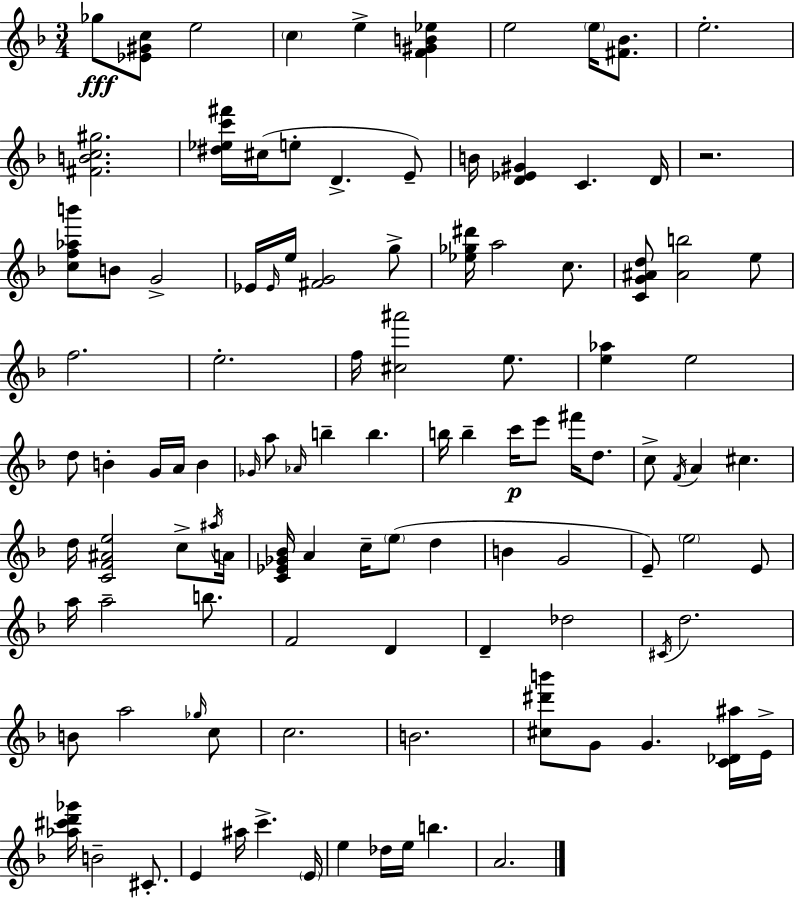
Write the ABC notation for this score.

X:1
T:
M:3/4
L:1/8
K:F
!fff!_g [_E^Gc] =e4 | c2 !accent!e2 [F^G=B_e]2 | e4 e/2 [^FB]3/2 | .e6 |
[^F=Bc^g]6 | [^d_ec'^f']/2 (^c/2 .=e !accent!=D3 !tenuto!=E) | =B/2 [D_E^G]2 C3 D/2 | z6 |
[cf_a=b'] =B !accent!G4 | _E/2 {_E/2} =e/2 [^FG]4 !accent!g | [_e_g^d']/2 a4 c3/2 | [CG^Ad] [^A=b]4 e |
f6 | .e6 | f/2 [^c^a']4 e3/2 | [e_a]2 e4 |
d .=B2 G/2 A/2 =B2 | {_G/2} a {_A/2} !tenuto!=b2 =b3 | =b/2 !tenuto!=b2 !p!c'/2 e' ^f'/2 d3/2 | !accent!c {/F/2} A2 ^c3 |
d/2 [CF^Ae]4 !accent!c {/^a/2} =A/2 | [C_E_GB]/2 A2 !tenuto!c/2 (=e d2 | =B2 G4 | !tenuto!E) e4 E |
a/2 !tenuto!a4 =b3/2 | F4 D2 | !tenuto!D2 _d4 | {/^C/2} d6 |
=B a4 {_g/2} c | c6 | =B6 | [^c^d'=b'] G G3 [=C_D^a]/2 !accent!E/2 |
[_a^c'd'_g']/2 !tenuto!=B4 .^C3/2 | E2 ^a/2 !accent!c'3 E/2 | e2 _d/2 e/2 =b3 | A6 |]